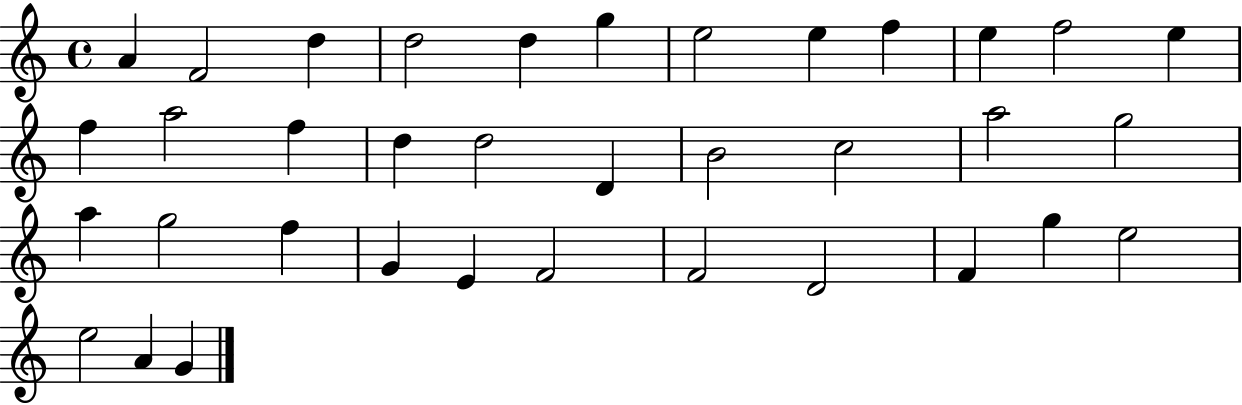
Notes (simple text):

A4/q F4/h D5/q D5/h D5/q G5/q E5/h E5/q F5/q E5/q F5/h E5/q F5/q A5/h F5/q D5/q D5/h D4/q B4/h C5/h A5/h G5/h A5/q G5/h F5/q G4/q E4/q F4/h F4/h D4/h F4/q G5/q E5/h E5/h A4/q G4/q